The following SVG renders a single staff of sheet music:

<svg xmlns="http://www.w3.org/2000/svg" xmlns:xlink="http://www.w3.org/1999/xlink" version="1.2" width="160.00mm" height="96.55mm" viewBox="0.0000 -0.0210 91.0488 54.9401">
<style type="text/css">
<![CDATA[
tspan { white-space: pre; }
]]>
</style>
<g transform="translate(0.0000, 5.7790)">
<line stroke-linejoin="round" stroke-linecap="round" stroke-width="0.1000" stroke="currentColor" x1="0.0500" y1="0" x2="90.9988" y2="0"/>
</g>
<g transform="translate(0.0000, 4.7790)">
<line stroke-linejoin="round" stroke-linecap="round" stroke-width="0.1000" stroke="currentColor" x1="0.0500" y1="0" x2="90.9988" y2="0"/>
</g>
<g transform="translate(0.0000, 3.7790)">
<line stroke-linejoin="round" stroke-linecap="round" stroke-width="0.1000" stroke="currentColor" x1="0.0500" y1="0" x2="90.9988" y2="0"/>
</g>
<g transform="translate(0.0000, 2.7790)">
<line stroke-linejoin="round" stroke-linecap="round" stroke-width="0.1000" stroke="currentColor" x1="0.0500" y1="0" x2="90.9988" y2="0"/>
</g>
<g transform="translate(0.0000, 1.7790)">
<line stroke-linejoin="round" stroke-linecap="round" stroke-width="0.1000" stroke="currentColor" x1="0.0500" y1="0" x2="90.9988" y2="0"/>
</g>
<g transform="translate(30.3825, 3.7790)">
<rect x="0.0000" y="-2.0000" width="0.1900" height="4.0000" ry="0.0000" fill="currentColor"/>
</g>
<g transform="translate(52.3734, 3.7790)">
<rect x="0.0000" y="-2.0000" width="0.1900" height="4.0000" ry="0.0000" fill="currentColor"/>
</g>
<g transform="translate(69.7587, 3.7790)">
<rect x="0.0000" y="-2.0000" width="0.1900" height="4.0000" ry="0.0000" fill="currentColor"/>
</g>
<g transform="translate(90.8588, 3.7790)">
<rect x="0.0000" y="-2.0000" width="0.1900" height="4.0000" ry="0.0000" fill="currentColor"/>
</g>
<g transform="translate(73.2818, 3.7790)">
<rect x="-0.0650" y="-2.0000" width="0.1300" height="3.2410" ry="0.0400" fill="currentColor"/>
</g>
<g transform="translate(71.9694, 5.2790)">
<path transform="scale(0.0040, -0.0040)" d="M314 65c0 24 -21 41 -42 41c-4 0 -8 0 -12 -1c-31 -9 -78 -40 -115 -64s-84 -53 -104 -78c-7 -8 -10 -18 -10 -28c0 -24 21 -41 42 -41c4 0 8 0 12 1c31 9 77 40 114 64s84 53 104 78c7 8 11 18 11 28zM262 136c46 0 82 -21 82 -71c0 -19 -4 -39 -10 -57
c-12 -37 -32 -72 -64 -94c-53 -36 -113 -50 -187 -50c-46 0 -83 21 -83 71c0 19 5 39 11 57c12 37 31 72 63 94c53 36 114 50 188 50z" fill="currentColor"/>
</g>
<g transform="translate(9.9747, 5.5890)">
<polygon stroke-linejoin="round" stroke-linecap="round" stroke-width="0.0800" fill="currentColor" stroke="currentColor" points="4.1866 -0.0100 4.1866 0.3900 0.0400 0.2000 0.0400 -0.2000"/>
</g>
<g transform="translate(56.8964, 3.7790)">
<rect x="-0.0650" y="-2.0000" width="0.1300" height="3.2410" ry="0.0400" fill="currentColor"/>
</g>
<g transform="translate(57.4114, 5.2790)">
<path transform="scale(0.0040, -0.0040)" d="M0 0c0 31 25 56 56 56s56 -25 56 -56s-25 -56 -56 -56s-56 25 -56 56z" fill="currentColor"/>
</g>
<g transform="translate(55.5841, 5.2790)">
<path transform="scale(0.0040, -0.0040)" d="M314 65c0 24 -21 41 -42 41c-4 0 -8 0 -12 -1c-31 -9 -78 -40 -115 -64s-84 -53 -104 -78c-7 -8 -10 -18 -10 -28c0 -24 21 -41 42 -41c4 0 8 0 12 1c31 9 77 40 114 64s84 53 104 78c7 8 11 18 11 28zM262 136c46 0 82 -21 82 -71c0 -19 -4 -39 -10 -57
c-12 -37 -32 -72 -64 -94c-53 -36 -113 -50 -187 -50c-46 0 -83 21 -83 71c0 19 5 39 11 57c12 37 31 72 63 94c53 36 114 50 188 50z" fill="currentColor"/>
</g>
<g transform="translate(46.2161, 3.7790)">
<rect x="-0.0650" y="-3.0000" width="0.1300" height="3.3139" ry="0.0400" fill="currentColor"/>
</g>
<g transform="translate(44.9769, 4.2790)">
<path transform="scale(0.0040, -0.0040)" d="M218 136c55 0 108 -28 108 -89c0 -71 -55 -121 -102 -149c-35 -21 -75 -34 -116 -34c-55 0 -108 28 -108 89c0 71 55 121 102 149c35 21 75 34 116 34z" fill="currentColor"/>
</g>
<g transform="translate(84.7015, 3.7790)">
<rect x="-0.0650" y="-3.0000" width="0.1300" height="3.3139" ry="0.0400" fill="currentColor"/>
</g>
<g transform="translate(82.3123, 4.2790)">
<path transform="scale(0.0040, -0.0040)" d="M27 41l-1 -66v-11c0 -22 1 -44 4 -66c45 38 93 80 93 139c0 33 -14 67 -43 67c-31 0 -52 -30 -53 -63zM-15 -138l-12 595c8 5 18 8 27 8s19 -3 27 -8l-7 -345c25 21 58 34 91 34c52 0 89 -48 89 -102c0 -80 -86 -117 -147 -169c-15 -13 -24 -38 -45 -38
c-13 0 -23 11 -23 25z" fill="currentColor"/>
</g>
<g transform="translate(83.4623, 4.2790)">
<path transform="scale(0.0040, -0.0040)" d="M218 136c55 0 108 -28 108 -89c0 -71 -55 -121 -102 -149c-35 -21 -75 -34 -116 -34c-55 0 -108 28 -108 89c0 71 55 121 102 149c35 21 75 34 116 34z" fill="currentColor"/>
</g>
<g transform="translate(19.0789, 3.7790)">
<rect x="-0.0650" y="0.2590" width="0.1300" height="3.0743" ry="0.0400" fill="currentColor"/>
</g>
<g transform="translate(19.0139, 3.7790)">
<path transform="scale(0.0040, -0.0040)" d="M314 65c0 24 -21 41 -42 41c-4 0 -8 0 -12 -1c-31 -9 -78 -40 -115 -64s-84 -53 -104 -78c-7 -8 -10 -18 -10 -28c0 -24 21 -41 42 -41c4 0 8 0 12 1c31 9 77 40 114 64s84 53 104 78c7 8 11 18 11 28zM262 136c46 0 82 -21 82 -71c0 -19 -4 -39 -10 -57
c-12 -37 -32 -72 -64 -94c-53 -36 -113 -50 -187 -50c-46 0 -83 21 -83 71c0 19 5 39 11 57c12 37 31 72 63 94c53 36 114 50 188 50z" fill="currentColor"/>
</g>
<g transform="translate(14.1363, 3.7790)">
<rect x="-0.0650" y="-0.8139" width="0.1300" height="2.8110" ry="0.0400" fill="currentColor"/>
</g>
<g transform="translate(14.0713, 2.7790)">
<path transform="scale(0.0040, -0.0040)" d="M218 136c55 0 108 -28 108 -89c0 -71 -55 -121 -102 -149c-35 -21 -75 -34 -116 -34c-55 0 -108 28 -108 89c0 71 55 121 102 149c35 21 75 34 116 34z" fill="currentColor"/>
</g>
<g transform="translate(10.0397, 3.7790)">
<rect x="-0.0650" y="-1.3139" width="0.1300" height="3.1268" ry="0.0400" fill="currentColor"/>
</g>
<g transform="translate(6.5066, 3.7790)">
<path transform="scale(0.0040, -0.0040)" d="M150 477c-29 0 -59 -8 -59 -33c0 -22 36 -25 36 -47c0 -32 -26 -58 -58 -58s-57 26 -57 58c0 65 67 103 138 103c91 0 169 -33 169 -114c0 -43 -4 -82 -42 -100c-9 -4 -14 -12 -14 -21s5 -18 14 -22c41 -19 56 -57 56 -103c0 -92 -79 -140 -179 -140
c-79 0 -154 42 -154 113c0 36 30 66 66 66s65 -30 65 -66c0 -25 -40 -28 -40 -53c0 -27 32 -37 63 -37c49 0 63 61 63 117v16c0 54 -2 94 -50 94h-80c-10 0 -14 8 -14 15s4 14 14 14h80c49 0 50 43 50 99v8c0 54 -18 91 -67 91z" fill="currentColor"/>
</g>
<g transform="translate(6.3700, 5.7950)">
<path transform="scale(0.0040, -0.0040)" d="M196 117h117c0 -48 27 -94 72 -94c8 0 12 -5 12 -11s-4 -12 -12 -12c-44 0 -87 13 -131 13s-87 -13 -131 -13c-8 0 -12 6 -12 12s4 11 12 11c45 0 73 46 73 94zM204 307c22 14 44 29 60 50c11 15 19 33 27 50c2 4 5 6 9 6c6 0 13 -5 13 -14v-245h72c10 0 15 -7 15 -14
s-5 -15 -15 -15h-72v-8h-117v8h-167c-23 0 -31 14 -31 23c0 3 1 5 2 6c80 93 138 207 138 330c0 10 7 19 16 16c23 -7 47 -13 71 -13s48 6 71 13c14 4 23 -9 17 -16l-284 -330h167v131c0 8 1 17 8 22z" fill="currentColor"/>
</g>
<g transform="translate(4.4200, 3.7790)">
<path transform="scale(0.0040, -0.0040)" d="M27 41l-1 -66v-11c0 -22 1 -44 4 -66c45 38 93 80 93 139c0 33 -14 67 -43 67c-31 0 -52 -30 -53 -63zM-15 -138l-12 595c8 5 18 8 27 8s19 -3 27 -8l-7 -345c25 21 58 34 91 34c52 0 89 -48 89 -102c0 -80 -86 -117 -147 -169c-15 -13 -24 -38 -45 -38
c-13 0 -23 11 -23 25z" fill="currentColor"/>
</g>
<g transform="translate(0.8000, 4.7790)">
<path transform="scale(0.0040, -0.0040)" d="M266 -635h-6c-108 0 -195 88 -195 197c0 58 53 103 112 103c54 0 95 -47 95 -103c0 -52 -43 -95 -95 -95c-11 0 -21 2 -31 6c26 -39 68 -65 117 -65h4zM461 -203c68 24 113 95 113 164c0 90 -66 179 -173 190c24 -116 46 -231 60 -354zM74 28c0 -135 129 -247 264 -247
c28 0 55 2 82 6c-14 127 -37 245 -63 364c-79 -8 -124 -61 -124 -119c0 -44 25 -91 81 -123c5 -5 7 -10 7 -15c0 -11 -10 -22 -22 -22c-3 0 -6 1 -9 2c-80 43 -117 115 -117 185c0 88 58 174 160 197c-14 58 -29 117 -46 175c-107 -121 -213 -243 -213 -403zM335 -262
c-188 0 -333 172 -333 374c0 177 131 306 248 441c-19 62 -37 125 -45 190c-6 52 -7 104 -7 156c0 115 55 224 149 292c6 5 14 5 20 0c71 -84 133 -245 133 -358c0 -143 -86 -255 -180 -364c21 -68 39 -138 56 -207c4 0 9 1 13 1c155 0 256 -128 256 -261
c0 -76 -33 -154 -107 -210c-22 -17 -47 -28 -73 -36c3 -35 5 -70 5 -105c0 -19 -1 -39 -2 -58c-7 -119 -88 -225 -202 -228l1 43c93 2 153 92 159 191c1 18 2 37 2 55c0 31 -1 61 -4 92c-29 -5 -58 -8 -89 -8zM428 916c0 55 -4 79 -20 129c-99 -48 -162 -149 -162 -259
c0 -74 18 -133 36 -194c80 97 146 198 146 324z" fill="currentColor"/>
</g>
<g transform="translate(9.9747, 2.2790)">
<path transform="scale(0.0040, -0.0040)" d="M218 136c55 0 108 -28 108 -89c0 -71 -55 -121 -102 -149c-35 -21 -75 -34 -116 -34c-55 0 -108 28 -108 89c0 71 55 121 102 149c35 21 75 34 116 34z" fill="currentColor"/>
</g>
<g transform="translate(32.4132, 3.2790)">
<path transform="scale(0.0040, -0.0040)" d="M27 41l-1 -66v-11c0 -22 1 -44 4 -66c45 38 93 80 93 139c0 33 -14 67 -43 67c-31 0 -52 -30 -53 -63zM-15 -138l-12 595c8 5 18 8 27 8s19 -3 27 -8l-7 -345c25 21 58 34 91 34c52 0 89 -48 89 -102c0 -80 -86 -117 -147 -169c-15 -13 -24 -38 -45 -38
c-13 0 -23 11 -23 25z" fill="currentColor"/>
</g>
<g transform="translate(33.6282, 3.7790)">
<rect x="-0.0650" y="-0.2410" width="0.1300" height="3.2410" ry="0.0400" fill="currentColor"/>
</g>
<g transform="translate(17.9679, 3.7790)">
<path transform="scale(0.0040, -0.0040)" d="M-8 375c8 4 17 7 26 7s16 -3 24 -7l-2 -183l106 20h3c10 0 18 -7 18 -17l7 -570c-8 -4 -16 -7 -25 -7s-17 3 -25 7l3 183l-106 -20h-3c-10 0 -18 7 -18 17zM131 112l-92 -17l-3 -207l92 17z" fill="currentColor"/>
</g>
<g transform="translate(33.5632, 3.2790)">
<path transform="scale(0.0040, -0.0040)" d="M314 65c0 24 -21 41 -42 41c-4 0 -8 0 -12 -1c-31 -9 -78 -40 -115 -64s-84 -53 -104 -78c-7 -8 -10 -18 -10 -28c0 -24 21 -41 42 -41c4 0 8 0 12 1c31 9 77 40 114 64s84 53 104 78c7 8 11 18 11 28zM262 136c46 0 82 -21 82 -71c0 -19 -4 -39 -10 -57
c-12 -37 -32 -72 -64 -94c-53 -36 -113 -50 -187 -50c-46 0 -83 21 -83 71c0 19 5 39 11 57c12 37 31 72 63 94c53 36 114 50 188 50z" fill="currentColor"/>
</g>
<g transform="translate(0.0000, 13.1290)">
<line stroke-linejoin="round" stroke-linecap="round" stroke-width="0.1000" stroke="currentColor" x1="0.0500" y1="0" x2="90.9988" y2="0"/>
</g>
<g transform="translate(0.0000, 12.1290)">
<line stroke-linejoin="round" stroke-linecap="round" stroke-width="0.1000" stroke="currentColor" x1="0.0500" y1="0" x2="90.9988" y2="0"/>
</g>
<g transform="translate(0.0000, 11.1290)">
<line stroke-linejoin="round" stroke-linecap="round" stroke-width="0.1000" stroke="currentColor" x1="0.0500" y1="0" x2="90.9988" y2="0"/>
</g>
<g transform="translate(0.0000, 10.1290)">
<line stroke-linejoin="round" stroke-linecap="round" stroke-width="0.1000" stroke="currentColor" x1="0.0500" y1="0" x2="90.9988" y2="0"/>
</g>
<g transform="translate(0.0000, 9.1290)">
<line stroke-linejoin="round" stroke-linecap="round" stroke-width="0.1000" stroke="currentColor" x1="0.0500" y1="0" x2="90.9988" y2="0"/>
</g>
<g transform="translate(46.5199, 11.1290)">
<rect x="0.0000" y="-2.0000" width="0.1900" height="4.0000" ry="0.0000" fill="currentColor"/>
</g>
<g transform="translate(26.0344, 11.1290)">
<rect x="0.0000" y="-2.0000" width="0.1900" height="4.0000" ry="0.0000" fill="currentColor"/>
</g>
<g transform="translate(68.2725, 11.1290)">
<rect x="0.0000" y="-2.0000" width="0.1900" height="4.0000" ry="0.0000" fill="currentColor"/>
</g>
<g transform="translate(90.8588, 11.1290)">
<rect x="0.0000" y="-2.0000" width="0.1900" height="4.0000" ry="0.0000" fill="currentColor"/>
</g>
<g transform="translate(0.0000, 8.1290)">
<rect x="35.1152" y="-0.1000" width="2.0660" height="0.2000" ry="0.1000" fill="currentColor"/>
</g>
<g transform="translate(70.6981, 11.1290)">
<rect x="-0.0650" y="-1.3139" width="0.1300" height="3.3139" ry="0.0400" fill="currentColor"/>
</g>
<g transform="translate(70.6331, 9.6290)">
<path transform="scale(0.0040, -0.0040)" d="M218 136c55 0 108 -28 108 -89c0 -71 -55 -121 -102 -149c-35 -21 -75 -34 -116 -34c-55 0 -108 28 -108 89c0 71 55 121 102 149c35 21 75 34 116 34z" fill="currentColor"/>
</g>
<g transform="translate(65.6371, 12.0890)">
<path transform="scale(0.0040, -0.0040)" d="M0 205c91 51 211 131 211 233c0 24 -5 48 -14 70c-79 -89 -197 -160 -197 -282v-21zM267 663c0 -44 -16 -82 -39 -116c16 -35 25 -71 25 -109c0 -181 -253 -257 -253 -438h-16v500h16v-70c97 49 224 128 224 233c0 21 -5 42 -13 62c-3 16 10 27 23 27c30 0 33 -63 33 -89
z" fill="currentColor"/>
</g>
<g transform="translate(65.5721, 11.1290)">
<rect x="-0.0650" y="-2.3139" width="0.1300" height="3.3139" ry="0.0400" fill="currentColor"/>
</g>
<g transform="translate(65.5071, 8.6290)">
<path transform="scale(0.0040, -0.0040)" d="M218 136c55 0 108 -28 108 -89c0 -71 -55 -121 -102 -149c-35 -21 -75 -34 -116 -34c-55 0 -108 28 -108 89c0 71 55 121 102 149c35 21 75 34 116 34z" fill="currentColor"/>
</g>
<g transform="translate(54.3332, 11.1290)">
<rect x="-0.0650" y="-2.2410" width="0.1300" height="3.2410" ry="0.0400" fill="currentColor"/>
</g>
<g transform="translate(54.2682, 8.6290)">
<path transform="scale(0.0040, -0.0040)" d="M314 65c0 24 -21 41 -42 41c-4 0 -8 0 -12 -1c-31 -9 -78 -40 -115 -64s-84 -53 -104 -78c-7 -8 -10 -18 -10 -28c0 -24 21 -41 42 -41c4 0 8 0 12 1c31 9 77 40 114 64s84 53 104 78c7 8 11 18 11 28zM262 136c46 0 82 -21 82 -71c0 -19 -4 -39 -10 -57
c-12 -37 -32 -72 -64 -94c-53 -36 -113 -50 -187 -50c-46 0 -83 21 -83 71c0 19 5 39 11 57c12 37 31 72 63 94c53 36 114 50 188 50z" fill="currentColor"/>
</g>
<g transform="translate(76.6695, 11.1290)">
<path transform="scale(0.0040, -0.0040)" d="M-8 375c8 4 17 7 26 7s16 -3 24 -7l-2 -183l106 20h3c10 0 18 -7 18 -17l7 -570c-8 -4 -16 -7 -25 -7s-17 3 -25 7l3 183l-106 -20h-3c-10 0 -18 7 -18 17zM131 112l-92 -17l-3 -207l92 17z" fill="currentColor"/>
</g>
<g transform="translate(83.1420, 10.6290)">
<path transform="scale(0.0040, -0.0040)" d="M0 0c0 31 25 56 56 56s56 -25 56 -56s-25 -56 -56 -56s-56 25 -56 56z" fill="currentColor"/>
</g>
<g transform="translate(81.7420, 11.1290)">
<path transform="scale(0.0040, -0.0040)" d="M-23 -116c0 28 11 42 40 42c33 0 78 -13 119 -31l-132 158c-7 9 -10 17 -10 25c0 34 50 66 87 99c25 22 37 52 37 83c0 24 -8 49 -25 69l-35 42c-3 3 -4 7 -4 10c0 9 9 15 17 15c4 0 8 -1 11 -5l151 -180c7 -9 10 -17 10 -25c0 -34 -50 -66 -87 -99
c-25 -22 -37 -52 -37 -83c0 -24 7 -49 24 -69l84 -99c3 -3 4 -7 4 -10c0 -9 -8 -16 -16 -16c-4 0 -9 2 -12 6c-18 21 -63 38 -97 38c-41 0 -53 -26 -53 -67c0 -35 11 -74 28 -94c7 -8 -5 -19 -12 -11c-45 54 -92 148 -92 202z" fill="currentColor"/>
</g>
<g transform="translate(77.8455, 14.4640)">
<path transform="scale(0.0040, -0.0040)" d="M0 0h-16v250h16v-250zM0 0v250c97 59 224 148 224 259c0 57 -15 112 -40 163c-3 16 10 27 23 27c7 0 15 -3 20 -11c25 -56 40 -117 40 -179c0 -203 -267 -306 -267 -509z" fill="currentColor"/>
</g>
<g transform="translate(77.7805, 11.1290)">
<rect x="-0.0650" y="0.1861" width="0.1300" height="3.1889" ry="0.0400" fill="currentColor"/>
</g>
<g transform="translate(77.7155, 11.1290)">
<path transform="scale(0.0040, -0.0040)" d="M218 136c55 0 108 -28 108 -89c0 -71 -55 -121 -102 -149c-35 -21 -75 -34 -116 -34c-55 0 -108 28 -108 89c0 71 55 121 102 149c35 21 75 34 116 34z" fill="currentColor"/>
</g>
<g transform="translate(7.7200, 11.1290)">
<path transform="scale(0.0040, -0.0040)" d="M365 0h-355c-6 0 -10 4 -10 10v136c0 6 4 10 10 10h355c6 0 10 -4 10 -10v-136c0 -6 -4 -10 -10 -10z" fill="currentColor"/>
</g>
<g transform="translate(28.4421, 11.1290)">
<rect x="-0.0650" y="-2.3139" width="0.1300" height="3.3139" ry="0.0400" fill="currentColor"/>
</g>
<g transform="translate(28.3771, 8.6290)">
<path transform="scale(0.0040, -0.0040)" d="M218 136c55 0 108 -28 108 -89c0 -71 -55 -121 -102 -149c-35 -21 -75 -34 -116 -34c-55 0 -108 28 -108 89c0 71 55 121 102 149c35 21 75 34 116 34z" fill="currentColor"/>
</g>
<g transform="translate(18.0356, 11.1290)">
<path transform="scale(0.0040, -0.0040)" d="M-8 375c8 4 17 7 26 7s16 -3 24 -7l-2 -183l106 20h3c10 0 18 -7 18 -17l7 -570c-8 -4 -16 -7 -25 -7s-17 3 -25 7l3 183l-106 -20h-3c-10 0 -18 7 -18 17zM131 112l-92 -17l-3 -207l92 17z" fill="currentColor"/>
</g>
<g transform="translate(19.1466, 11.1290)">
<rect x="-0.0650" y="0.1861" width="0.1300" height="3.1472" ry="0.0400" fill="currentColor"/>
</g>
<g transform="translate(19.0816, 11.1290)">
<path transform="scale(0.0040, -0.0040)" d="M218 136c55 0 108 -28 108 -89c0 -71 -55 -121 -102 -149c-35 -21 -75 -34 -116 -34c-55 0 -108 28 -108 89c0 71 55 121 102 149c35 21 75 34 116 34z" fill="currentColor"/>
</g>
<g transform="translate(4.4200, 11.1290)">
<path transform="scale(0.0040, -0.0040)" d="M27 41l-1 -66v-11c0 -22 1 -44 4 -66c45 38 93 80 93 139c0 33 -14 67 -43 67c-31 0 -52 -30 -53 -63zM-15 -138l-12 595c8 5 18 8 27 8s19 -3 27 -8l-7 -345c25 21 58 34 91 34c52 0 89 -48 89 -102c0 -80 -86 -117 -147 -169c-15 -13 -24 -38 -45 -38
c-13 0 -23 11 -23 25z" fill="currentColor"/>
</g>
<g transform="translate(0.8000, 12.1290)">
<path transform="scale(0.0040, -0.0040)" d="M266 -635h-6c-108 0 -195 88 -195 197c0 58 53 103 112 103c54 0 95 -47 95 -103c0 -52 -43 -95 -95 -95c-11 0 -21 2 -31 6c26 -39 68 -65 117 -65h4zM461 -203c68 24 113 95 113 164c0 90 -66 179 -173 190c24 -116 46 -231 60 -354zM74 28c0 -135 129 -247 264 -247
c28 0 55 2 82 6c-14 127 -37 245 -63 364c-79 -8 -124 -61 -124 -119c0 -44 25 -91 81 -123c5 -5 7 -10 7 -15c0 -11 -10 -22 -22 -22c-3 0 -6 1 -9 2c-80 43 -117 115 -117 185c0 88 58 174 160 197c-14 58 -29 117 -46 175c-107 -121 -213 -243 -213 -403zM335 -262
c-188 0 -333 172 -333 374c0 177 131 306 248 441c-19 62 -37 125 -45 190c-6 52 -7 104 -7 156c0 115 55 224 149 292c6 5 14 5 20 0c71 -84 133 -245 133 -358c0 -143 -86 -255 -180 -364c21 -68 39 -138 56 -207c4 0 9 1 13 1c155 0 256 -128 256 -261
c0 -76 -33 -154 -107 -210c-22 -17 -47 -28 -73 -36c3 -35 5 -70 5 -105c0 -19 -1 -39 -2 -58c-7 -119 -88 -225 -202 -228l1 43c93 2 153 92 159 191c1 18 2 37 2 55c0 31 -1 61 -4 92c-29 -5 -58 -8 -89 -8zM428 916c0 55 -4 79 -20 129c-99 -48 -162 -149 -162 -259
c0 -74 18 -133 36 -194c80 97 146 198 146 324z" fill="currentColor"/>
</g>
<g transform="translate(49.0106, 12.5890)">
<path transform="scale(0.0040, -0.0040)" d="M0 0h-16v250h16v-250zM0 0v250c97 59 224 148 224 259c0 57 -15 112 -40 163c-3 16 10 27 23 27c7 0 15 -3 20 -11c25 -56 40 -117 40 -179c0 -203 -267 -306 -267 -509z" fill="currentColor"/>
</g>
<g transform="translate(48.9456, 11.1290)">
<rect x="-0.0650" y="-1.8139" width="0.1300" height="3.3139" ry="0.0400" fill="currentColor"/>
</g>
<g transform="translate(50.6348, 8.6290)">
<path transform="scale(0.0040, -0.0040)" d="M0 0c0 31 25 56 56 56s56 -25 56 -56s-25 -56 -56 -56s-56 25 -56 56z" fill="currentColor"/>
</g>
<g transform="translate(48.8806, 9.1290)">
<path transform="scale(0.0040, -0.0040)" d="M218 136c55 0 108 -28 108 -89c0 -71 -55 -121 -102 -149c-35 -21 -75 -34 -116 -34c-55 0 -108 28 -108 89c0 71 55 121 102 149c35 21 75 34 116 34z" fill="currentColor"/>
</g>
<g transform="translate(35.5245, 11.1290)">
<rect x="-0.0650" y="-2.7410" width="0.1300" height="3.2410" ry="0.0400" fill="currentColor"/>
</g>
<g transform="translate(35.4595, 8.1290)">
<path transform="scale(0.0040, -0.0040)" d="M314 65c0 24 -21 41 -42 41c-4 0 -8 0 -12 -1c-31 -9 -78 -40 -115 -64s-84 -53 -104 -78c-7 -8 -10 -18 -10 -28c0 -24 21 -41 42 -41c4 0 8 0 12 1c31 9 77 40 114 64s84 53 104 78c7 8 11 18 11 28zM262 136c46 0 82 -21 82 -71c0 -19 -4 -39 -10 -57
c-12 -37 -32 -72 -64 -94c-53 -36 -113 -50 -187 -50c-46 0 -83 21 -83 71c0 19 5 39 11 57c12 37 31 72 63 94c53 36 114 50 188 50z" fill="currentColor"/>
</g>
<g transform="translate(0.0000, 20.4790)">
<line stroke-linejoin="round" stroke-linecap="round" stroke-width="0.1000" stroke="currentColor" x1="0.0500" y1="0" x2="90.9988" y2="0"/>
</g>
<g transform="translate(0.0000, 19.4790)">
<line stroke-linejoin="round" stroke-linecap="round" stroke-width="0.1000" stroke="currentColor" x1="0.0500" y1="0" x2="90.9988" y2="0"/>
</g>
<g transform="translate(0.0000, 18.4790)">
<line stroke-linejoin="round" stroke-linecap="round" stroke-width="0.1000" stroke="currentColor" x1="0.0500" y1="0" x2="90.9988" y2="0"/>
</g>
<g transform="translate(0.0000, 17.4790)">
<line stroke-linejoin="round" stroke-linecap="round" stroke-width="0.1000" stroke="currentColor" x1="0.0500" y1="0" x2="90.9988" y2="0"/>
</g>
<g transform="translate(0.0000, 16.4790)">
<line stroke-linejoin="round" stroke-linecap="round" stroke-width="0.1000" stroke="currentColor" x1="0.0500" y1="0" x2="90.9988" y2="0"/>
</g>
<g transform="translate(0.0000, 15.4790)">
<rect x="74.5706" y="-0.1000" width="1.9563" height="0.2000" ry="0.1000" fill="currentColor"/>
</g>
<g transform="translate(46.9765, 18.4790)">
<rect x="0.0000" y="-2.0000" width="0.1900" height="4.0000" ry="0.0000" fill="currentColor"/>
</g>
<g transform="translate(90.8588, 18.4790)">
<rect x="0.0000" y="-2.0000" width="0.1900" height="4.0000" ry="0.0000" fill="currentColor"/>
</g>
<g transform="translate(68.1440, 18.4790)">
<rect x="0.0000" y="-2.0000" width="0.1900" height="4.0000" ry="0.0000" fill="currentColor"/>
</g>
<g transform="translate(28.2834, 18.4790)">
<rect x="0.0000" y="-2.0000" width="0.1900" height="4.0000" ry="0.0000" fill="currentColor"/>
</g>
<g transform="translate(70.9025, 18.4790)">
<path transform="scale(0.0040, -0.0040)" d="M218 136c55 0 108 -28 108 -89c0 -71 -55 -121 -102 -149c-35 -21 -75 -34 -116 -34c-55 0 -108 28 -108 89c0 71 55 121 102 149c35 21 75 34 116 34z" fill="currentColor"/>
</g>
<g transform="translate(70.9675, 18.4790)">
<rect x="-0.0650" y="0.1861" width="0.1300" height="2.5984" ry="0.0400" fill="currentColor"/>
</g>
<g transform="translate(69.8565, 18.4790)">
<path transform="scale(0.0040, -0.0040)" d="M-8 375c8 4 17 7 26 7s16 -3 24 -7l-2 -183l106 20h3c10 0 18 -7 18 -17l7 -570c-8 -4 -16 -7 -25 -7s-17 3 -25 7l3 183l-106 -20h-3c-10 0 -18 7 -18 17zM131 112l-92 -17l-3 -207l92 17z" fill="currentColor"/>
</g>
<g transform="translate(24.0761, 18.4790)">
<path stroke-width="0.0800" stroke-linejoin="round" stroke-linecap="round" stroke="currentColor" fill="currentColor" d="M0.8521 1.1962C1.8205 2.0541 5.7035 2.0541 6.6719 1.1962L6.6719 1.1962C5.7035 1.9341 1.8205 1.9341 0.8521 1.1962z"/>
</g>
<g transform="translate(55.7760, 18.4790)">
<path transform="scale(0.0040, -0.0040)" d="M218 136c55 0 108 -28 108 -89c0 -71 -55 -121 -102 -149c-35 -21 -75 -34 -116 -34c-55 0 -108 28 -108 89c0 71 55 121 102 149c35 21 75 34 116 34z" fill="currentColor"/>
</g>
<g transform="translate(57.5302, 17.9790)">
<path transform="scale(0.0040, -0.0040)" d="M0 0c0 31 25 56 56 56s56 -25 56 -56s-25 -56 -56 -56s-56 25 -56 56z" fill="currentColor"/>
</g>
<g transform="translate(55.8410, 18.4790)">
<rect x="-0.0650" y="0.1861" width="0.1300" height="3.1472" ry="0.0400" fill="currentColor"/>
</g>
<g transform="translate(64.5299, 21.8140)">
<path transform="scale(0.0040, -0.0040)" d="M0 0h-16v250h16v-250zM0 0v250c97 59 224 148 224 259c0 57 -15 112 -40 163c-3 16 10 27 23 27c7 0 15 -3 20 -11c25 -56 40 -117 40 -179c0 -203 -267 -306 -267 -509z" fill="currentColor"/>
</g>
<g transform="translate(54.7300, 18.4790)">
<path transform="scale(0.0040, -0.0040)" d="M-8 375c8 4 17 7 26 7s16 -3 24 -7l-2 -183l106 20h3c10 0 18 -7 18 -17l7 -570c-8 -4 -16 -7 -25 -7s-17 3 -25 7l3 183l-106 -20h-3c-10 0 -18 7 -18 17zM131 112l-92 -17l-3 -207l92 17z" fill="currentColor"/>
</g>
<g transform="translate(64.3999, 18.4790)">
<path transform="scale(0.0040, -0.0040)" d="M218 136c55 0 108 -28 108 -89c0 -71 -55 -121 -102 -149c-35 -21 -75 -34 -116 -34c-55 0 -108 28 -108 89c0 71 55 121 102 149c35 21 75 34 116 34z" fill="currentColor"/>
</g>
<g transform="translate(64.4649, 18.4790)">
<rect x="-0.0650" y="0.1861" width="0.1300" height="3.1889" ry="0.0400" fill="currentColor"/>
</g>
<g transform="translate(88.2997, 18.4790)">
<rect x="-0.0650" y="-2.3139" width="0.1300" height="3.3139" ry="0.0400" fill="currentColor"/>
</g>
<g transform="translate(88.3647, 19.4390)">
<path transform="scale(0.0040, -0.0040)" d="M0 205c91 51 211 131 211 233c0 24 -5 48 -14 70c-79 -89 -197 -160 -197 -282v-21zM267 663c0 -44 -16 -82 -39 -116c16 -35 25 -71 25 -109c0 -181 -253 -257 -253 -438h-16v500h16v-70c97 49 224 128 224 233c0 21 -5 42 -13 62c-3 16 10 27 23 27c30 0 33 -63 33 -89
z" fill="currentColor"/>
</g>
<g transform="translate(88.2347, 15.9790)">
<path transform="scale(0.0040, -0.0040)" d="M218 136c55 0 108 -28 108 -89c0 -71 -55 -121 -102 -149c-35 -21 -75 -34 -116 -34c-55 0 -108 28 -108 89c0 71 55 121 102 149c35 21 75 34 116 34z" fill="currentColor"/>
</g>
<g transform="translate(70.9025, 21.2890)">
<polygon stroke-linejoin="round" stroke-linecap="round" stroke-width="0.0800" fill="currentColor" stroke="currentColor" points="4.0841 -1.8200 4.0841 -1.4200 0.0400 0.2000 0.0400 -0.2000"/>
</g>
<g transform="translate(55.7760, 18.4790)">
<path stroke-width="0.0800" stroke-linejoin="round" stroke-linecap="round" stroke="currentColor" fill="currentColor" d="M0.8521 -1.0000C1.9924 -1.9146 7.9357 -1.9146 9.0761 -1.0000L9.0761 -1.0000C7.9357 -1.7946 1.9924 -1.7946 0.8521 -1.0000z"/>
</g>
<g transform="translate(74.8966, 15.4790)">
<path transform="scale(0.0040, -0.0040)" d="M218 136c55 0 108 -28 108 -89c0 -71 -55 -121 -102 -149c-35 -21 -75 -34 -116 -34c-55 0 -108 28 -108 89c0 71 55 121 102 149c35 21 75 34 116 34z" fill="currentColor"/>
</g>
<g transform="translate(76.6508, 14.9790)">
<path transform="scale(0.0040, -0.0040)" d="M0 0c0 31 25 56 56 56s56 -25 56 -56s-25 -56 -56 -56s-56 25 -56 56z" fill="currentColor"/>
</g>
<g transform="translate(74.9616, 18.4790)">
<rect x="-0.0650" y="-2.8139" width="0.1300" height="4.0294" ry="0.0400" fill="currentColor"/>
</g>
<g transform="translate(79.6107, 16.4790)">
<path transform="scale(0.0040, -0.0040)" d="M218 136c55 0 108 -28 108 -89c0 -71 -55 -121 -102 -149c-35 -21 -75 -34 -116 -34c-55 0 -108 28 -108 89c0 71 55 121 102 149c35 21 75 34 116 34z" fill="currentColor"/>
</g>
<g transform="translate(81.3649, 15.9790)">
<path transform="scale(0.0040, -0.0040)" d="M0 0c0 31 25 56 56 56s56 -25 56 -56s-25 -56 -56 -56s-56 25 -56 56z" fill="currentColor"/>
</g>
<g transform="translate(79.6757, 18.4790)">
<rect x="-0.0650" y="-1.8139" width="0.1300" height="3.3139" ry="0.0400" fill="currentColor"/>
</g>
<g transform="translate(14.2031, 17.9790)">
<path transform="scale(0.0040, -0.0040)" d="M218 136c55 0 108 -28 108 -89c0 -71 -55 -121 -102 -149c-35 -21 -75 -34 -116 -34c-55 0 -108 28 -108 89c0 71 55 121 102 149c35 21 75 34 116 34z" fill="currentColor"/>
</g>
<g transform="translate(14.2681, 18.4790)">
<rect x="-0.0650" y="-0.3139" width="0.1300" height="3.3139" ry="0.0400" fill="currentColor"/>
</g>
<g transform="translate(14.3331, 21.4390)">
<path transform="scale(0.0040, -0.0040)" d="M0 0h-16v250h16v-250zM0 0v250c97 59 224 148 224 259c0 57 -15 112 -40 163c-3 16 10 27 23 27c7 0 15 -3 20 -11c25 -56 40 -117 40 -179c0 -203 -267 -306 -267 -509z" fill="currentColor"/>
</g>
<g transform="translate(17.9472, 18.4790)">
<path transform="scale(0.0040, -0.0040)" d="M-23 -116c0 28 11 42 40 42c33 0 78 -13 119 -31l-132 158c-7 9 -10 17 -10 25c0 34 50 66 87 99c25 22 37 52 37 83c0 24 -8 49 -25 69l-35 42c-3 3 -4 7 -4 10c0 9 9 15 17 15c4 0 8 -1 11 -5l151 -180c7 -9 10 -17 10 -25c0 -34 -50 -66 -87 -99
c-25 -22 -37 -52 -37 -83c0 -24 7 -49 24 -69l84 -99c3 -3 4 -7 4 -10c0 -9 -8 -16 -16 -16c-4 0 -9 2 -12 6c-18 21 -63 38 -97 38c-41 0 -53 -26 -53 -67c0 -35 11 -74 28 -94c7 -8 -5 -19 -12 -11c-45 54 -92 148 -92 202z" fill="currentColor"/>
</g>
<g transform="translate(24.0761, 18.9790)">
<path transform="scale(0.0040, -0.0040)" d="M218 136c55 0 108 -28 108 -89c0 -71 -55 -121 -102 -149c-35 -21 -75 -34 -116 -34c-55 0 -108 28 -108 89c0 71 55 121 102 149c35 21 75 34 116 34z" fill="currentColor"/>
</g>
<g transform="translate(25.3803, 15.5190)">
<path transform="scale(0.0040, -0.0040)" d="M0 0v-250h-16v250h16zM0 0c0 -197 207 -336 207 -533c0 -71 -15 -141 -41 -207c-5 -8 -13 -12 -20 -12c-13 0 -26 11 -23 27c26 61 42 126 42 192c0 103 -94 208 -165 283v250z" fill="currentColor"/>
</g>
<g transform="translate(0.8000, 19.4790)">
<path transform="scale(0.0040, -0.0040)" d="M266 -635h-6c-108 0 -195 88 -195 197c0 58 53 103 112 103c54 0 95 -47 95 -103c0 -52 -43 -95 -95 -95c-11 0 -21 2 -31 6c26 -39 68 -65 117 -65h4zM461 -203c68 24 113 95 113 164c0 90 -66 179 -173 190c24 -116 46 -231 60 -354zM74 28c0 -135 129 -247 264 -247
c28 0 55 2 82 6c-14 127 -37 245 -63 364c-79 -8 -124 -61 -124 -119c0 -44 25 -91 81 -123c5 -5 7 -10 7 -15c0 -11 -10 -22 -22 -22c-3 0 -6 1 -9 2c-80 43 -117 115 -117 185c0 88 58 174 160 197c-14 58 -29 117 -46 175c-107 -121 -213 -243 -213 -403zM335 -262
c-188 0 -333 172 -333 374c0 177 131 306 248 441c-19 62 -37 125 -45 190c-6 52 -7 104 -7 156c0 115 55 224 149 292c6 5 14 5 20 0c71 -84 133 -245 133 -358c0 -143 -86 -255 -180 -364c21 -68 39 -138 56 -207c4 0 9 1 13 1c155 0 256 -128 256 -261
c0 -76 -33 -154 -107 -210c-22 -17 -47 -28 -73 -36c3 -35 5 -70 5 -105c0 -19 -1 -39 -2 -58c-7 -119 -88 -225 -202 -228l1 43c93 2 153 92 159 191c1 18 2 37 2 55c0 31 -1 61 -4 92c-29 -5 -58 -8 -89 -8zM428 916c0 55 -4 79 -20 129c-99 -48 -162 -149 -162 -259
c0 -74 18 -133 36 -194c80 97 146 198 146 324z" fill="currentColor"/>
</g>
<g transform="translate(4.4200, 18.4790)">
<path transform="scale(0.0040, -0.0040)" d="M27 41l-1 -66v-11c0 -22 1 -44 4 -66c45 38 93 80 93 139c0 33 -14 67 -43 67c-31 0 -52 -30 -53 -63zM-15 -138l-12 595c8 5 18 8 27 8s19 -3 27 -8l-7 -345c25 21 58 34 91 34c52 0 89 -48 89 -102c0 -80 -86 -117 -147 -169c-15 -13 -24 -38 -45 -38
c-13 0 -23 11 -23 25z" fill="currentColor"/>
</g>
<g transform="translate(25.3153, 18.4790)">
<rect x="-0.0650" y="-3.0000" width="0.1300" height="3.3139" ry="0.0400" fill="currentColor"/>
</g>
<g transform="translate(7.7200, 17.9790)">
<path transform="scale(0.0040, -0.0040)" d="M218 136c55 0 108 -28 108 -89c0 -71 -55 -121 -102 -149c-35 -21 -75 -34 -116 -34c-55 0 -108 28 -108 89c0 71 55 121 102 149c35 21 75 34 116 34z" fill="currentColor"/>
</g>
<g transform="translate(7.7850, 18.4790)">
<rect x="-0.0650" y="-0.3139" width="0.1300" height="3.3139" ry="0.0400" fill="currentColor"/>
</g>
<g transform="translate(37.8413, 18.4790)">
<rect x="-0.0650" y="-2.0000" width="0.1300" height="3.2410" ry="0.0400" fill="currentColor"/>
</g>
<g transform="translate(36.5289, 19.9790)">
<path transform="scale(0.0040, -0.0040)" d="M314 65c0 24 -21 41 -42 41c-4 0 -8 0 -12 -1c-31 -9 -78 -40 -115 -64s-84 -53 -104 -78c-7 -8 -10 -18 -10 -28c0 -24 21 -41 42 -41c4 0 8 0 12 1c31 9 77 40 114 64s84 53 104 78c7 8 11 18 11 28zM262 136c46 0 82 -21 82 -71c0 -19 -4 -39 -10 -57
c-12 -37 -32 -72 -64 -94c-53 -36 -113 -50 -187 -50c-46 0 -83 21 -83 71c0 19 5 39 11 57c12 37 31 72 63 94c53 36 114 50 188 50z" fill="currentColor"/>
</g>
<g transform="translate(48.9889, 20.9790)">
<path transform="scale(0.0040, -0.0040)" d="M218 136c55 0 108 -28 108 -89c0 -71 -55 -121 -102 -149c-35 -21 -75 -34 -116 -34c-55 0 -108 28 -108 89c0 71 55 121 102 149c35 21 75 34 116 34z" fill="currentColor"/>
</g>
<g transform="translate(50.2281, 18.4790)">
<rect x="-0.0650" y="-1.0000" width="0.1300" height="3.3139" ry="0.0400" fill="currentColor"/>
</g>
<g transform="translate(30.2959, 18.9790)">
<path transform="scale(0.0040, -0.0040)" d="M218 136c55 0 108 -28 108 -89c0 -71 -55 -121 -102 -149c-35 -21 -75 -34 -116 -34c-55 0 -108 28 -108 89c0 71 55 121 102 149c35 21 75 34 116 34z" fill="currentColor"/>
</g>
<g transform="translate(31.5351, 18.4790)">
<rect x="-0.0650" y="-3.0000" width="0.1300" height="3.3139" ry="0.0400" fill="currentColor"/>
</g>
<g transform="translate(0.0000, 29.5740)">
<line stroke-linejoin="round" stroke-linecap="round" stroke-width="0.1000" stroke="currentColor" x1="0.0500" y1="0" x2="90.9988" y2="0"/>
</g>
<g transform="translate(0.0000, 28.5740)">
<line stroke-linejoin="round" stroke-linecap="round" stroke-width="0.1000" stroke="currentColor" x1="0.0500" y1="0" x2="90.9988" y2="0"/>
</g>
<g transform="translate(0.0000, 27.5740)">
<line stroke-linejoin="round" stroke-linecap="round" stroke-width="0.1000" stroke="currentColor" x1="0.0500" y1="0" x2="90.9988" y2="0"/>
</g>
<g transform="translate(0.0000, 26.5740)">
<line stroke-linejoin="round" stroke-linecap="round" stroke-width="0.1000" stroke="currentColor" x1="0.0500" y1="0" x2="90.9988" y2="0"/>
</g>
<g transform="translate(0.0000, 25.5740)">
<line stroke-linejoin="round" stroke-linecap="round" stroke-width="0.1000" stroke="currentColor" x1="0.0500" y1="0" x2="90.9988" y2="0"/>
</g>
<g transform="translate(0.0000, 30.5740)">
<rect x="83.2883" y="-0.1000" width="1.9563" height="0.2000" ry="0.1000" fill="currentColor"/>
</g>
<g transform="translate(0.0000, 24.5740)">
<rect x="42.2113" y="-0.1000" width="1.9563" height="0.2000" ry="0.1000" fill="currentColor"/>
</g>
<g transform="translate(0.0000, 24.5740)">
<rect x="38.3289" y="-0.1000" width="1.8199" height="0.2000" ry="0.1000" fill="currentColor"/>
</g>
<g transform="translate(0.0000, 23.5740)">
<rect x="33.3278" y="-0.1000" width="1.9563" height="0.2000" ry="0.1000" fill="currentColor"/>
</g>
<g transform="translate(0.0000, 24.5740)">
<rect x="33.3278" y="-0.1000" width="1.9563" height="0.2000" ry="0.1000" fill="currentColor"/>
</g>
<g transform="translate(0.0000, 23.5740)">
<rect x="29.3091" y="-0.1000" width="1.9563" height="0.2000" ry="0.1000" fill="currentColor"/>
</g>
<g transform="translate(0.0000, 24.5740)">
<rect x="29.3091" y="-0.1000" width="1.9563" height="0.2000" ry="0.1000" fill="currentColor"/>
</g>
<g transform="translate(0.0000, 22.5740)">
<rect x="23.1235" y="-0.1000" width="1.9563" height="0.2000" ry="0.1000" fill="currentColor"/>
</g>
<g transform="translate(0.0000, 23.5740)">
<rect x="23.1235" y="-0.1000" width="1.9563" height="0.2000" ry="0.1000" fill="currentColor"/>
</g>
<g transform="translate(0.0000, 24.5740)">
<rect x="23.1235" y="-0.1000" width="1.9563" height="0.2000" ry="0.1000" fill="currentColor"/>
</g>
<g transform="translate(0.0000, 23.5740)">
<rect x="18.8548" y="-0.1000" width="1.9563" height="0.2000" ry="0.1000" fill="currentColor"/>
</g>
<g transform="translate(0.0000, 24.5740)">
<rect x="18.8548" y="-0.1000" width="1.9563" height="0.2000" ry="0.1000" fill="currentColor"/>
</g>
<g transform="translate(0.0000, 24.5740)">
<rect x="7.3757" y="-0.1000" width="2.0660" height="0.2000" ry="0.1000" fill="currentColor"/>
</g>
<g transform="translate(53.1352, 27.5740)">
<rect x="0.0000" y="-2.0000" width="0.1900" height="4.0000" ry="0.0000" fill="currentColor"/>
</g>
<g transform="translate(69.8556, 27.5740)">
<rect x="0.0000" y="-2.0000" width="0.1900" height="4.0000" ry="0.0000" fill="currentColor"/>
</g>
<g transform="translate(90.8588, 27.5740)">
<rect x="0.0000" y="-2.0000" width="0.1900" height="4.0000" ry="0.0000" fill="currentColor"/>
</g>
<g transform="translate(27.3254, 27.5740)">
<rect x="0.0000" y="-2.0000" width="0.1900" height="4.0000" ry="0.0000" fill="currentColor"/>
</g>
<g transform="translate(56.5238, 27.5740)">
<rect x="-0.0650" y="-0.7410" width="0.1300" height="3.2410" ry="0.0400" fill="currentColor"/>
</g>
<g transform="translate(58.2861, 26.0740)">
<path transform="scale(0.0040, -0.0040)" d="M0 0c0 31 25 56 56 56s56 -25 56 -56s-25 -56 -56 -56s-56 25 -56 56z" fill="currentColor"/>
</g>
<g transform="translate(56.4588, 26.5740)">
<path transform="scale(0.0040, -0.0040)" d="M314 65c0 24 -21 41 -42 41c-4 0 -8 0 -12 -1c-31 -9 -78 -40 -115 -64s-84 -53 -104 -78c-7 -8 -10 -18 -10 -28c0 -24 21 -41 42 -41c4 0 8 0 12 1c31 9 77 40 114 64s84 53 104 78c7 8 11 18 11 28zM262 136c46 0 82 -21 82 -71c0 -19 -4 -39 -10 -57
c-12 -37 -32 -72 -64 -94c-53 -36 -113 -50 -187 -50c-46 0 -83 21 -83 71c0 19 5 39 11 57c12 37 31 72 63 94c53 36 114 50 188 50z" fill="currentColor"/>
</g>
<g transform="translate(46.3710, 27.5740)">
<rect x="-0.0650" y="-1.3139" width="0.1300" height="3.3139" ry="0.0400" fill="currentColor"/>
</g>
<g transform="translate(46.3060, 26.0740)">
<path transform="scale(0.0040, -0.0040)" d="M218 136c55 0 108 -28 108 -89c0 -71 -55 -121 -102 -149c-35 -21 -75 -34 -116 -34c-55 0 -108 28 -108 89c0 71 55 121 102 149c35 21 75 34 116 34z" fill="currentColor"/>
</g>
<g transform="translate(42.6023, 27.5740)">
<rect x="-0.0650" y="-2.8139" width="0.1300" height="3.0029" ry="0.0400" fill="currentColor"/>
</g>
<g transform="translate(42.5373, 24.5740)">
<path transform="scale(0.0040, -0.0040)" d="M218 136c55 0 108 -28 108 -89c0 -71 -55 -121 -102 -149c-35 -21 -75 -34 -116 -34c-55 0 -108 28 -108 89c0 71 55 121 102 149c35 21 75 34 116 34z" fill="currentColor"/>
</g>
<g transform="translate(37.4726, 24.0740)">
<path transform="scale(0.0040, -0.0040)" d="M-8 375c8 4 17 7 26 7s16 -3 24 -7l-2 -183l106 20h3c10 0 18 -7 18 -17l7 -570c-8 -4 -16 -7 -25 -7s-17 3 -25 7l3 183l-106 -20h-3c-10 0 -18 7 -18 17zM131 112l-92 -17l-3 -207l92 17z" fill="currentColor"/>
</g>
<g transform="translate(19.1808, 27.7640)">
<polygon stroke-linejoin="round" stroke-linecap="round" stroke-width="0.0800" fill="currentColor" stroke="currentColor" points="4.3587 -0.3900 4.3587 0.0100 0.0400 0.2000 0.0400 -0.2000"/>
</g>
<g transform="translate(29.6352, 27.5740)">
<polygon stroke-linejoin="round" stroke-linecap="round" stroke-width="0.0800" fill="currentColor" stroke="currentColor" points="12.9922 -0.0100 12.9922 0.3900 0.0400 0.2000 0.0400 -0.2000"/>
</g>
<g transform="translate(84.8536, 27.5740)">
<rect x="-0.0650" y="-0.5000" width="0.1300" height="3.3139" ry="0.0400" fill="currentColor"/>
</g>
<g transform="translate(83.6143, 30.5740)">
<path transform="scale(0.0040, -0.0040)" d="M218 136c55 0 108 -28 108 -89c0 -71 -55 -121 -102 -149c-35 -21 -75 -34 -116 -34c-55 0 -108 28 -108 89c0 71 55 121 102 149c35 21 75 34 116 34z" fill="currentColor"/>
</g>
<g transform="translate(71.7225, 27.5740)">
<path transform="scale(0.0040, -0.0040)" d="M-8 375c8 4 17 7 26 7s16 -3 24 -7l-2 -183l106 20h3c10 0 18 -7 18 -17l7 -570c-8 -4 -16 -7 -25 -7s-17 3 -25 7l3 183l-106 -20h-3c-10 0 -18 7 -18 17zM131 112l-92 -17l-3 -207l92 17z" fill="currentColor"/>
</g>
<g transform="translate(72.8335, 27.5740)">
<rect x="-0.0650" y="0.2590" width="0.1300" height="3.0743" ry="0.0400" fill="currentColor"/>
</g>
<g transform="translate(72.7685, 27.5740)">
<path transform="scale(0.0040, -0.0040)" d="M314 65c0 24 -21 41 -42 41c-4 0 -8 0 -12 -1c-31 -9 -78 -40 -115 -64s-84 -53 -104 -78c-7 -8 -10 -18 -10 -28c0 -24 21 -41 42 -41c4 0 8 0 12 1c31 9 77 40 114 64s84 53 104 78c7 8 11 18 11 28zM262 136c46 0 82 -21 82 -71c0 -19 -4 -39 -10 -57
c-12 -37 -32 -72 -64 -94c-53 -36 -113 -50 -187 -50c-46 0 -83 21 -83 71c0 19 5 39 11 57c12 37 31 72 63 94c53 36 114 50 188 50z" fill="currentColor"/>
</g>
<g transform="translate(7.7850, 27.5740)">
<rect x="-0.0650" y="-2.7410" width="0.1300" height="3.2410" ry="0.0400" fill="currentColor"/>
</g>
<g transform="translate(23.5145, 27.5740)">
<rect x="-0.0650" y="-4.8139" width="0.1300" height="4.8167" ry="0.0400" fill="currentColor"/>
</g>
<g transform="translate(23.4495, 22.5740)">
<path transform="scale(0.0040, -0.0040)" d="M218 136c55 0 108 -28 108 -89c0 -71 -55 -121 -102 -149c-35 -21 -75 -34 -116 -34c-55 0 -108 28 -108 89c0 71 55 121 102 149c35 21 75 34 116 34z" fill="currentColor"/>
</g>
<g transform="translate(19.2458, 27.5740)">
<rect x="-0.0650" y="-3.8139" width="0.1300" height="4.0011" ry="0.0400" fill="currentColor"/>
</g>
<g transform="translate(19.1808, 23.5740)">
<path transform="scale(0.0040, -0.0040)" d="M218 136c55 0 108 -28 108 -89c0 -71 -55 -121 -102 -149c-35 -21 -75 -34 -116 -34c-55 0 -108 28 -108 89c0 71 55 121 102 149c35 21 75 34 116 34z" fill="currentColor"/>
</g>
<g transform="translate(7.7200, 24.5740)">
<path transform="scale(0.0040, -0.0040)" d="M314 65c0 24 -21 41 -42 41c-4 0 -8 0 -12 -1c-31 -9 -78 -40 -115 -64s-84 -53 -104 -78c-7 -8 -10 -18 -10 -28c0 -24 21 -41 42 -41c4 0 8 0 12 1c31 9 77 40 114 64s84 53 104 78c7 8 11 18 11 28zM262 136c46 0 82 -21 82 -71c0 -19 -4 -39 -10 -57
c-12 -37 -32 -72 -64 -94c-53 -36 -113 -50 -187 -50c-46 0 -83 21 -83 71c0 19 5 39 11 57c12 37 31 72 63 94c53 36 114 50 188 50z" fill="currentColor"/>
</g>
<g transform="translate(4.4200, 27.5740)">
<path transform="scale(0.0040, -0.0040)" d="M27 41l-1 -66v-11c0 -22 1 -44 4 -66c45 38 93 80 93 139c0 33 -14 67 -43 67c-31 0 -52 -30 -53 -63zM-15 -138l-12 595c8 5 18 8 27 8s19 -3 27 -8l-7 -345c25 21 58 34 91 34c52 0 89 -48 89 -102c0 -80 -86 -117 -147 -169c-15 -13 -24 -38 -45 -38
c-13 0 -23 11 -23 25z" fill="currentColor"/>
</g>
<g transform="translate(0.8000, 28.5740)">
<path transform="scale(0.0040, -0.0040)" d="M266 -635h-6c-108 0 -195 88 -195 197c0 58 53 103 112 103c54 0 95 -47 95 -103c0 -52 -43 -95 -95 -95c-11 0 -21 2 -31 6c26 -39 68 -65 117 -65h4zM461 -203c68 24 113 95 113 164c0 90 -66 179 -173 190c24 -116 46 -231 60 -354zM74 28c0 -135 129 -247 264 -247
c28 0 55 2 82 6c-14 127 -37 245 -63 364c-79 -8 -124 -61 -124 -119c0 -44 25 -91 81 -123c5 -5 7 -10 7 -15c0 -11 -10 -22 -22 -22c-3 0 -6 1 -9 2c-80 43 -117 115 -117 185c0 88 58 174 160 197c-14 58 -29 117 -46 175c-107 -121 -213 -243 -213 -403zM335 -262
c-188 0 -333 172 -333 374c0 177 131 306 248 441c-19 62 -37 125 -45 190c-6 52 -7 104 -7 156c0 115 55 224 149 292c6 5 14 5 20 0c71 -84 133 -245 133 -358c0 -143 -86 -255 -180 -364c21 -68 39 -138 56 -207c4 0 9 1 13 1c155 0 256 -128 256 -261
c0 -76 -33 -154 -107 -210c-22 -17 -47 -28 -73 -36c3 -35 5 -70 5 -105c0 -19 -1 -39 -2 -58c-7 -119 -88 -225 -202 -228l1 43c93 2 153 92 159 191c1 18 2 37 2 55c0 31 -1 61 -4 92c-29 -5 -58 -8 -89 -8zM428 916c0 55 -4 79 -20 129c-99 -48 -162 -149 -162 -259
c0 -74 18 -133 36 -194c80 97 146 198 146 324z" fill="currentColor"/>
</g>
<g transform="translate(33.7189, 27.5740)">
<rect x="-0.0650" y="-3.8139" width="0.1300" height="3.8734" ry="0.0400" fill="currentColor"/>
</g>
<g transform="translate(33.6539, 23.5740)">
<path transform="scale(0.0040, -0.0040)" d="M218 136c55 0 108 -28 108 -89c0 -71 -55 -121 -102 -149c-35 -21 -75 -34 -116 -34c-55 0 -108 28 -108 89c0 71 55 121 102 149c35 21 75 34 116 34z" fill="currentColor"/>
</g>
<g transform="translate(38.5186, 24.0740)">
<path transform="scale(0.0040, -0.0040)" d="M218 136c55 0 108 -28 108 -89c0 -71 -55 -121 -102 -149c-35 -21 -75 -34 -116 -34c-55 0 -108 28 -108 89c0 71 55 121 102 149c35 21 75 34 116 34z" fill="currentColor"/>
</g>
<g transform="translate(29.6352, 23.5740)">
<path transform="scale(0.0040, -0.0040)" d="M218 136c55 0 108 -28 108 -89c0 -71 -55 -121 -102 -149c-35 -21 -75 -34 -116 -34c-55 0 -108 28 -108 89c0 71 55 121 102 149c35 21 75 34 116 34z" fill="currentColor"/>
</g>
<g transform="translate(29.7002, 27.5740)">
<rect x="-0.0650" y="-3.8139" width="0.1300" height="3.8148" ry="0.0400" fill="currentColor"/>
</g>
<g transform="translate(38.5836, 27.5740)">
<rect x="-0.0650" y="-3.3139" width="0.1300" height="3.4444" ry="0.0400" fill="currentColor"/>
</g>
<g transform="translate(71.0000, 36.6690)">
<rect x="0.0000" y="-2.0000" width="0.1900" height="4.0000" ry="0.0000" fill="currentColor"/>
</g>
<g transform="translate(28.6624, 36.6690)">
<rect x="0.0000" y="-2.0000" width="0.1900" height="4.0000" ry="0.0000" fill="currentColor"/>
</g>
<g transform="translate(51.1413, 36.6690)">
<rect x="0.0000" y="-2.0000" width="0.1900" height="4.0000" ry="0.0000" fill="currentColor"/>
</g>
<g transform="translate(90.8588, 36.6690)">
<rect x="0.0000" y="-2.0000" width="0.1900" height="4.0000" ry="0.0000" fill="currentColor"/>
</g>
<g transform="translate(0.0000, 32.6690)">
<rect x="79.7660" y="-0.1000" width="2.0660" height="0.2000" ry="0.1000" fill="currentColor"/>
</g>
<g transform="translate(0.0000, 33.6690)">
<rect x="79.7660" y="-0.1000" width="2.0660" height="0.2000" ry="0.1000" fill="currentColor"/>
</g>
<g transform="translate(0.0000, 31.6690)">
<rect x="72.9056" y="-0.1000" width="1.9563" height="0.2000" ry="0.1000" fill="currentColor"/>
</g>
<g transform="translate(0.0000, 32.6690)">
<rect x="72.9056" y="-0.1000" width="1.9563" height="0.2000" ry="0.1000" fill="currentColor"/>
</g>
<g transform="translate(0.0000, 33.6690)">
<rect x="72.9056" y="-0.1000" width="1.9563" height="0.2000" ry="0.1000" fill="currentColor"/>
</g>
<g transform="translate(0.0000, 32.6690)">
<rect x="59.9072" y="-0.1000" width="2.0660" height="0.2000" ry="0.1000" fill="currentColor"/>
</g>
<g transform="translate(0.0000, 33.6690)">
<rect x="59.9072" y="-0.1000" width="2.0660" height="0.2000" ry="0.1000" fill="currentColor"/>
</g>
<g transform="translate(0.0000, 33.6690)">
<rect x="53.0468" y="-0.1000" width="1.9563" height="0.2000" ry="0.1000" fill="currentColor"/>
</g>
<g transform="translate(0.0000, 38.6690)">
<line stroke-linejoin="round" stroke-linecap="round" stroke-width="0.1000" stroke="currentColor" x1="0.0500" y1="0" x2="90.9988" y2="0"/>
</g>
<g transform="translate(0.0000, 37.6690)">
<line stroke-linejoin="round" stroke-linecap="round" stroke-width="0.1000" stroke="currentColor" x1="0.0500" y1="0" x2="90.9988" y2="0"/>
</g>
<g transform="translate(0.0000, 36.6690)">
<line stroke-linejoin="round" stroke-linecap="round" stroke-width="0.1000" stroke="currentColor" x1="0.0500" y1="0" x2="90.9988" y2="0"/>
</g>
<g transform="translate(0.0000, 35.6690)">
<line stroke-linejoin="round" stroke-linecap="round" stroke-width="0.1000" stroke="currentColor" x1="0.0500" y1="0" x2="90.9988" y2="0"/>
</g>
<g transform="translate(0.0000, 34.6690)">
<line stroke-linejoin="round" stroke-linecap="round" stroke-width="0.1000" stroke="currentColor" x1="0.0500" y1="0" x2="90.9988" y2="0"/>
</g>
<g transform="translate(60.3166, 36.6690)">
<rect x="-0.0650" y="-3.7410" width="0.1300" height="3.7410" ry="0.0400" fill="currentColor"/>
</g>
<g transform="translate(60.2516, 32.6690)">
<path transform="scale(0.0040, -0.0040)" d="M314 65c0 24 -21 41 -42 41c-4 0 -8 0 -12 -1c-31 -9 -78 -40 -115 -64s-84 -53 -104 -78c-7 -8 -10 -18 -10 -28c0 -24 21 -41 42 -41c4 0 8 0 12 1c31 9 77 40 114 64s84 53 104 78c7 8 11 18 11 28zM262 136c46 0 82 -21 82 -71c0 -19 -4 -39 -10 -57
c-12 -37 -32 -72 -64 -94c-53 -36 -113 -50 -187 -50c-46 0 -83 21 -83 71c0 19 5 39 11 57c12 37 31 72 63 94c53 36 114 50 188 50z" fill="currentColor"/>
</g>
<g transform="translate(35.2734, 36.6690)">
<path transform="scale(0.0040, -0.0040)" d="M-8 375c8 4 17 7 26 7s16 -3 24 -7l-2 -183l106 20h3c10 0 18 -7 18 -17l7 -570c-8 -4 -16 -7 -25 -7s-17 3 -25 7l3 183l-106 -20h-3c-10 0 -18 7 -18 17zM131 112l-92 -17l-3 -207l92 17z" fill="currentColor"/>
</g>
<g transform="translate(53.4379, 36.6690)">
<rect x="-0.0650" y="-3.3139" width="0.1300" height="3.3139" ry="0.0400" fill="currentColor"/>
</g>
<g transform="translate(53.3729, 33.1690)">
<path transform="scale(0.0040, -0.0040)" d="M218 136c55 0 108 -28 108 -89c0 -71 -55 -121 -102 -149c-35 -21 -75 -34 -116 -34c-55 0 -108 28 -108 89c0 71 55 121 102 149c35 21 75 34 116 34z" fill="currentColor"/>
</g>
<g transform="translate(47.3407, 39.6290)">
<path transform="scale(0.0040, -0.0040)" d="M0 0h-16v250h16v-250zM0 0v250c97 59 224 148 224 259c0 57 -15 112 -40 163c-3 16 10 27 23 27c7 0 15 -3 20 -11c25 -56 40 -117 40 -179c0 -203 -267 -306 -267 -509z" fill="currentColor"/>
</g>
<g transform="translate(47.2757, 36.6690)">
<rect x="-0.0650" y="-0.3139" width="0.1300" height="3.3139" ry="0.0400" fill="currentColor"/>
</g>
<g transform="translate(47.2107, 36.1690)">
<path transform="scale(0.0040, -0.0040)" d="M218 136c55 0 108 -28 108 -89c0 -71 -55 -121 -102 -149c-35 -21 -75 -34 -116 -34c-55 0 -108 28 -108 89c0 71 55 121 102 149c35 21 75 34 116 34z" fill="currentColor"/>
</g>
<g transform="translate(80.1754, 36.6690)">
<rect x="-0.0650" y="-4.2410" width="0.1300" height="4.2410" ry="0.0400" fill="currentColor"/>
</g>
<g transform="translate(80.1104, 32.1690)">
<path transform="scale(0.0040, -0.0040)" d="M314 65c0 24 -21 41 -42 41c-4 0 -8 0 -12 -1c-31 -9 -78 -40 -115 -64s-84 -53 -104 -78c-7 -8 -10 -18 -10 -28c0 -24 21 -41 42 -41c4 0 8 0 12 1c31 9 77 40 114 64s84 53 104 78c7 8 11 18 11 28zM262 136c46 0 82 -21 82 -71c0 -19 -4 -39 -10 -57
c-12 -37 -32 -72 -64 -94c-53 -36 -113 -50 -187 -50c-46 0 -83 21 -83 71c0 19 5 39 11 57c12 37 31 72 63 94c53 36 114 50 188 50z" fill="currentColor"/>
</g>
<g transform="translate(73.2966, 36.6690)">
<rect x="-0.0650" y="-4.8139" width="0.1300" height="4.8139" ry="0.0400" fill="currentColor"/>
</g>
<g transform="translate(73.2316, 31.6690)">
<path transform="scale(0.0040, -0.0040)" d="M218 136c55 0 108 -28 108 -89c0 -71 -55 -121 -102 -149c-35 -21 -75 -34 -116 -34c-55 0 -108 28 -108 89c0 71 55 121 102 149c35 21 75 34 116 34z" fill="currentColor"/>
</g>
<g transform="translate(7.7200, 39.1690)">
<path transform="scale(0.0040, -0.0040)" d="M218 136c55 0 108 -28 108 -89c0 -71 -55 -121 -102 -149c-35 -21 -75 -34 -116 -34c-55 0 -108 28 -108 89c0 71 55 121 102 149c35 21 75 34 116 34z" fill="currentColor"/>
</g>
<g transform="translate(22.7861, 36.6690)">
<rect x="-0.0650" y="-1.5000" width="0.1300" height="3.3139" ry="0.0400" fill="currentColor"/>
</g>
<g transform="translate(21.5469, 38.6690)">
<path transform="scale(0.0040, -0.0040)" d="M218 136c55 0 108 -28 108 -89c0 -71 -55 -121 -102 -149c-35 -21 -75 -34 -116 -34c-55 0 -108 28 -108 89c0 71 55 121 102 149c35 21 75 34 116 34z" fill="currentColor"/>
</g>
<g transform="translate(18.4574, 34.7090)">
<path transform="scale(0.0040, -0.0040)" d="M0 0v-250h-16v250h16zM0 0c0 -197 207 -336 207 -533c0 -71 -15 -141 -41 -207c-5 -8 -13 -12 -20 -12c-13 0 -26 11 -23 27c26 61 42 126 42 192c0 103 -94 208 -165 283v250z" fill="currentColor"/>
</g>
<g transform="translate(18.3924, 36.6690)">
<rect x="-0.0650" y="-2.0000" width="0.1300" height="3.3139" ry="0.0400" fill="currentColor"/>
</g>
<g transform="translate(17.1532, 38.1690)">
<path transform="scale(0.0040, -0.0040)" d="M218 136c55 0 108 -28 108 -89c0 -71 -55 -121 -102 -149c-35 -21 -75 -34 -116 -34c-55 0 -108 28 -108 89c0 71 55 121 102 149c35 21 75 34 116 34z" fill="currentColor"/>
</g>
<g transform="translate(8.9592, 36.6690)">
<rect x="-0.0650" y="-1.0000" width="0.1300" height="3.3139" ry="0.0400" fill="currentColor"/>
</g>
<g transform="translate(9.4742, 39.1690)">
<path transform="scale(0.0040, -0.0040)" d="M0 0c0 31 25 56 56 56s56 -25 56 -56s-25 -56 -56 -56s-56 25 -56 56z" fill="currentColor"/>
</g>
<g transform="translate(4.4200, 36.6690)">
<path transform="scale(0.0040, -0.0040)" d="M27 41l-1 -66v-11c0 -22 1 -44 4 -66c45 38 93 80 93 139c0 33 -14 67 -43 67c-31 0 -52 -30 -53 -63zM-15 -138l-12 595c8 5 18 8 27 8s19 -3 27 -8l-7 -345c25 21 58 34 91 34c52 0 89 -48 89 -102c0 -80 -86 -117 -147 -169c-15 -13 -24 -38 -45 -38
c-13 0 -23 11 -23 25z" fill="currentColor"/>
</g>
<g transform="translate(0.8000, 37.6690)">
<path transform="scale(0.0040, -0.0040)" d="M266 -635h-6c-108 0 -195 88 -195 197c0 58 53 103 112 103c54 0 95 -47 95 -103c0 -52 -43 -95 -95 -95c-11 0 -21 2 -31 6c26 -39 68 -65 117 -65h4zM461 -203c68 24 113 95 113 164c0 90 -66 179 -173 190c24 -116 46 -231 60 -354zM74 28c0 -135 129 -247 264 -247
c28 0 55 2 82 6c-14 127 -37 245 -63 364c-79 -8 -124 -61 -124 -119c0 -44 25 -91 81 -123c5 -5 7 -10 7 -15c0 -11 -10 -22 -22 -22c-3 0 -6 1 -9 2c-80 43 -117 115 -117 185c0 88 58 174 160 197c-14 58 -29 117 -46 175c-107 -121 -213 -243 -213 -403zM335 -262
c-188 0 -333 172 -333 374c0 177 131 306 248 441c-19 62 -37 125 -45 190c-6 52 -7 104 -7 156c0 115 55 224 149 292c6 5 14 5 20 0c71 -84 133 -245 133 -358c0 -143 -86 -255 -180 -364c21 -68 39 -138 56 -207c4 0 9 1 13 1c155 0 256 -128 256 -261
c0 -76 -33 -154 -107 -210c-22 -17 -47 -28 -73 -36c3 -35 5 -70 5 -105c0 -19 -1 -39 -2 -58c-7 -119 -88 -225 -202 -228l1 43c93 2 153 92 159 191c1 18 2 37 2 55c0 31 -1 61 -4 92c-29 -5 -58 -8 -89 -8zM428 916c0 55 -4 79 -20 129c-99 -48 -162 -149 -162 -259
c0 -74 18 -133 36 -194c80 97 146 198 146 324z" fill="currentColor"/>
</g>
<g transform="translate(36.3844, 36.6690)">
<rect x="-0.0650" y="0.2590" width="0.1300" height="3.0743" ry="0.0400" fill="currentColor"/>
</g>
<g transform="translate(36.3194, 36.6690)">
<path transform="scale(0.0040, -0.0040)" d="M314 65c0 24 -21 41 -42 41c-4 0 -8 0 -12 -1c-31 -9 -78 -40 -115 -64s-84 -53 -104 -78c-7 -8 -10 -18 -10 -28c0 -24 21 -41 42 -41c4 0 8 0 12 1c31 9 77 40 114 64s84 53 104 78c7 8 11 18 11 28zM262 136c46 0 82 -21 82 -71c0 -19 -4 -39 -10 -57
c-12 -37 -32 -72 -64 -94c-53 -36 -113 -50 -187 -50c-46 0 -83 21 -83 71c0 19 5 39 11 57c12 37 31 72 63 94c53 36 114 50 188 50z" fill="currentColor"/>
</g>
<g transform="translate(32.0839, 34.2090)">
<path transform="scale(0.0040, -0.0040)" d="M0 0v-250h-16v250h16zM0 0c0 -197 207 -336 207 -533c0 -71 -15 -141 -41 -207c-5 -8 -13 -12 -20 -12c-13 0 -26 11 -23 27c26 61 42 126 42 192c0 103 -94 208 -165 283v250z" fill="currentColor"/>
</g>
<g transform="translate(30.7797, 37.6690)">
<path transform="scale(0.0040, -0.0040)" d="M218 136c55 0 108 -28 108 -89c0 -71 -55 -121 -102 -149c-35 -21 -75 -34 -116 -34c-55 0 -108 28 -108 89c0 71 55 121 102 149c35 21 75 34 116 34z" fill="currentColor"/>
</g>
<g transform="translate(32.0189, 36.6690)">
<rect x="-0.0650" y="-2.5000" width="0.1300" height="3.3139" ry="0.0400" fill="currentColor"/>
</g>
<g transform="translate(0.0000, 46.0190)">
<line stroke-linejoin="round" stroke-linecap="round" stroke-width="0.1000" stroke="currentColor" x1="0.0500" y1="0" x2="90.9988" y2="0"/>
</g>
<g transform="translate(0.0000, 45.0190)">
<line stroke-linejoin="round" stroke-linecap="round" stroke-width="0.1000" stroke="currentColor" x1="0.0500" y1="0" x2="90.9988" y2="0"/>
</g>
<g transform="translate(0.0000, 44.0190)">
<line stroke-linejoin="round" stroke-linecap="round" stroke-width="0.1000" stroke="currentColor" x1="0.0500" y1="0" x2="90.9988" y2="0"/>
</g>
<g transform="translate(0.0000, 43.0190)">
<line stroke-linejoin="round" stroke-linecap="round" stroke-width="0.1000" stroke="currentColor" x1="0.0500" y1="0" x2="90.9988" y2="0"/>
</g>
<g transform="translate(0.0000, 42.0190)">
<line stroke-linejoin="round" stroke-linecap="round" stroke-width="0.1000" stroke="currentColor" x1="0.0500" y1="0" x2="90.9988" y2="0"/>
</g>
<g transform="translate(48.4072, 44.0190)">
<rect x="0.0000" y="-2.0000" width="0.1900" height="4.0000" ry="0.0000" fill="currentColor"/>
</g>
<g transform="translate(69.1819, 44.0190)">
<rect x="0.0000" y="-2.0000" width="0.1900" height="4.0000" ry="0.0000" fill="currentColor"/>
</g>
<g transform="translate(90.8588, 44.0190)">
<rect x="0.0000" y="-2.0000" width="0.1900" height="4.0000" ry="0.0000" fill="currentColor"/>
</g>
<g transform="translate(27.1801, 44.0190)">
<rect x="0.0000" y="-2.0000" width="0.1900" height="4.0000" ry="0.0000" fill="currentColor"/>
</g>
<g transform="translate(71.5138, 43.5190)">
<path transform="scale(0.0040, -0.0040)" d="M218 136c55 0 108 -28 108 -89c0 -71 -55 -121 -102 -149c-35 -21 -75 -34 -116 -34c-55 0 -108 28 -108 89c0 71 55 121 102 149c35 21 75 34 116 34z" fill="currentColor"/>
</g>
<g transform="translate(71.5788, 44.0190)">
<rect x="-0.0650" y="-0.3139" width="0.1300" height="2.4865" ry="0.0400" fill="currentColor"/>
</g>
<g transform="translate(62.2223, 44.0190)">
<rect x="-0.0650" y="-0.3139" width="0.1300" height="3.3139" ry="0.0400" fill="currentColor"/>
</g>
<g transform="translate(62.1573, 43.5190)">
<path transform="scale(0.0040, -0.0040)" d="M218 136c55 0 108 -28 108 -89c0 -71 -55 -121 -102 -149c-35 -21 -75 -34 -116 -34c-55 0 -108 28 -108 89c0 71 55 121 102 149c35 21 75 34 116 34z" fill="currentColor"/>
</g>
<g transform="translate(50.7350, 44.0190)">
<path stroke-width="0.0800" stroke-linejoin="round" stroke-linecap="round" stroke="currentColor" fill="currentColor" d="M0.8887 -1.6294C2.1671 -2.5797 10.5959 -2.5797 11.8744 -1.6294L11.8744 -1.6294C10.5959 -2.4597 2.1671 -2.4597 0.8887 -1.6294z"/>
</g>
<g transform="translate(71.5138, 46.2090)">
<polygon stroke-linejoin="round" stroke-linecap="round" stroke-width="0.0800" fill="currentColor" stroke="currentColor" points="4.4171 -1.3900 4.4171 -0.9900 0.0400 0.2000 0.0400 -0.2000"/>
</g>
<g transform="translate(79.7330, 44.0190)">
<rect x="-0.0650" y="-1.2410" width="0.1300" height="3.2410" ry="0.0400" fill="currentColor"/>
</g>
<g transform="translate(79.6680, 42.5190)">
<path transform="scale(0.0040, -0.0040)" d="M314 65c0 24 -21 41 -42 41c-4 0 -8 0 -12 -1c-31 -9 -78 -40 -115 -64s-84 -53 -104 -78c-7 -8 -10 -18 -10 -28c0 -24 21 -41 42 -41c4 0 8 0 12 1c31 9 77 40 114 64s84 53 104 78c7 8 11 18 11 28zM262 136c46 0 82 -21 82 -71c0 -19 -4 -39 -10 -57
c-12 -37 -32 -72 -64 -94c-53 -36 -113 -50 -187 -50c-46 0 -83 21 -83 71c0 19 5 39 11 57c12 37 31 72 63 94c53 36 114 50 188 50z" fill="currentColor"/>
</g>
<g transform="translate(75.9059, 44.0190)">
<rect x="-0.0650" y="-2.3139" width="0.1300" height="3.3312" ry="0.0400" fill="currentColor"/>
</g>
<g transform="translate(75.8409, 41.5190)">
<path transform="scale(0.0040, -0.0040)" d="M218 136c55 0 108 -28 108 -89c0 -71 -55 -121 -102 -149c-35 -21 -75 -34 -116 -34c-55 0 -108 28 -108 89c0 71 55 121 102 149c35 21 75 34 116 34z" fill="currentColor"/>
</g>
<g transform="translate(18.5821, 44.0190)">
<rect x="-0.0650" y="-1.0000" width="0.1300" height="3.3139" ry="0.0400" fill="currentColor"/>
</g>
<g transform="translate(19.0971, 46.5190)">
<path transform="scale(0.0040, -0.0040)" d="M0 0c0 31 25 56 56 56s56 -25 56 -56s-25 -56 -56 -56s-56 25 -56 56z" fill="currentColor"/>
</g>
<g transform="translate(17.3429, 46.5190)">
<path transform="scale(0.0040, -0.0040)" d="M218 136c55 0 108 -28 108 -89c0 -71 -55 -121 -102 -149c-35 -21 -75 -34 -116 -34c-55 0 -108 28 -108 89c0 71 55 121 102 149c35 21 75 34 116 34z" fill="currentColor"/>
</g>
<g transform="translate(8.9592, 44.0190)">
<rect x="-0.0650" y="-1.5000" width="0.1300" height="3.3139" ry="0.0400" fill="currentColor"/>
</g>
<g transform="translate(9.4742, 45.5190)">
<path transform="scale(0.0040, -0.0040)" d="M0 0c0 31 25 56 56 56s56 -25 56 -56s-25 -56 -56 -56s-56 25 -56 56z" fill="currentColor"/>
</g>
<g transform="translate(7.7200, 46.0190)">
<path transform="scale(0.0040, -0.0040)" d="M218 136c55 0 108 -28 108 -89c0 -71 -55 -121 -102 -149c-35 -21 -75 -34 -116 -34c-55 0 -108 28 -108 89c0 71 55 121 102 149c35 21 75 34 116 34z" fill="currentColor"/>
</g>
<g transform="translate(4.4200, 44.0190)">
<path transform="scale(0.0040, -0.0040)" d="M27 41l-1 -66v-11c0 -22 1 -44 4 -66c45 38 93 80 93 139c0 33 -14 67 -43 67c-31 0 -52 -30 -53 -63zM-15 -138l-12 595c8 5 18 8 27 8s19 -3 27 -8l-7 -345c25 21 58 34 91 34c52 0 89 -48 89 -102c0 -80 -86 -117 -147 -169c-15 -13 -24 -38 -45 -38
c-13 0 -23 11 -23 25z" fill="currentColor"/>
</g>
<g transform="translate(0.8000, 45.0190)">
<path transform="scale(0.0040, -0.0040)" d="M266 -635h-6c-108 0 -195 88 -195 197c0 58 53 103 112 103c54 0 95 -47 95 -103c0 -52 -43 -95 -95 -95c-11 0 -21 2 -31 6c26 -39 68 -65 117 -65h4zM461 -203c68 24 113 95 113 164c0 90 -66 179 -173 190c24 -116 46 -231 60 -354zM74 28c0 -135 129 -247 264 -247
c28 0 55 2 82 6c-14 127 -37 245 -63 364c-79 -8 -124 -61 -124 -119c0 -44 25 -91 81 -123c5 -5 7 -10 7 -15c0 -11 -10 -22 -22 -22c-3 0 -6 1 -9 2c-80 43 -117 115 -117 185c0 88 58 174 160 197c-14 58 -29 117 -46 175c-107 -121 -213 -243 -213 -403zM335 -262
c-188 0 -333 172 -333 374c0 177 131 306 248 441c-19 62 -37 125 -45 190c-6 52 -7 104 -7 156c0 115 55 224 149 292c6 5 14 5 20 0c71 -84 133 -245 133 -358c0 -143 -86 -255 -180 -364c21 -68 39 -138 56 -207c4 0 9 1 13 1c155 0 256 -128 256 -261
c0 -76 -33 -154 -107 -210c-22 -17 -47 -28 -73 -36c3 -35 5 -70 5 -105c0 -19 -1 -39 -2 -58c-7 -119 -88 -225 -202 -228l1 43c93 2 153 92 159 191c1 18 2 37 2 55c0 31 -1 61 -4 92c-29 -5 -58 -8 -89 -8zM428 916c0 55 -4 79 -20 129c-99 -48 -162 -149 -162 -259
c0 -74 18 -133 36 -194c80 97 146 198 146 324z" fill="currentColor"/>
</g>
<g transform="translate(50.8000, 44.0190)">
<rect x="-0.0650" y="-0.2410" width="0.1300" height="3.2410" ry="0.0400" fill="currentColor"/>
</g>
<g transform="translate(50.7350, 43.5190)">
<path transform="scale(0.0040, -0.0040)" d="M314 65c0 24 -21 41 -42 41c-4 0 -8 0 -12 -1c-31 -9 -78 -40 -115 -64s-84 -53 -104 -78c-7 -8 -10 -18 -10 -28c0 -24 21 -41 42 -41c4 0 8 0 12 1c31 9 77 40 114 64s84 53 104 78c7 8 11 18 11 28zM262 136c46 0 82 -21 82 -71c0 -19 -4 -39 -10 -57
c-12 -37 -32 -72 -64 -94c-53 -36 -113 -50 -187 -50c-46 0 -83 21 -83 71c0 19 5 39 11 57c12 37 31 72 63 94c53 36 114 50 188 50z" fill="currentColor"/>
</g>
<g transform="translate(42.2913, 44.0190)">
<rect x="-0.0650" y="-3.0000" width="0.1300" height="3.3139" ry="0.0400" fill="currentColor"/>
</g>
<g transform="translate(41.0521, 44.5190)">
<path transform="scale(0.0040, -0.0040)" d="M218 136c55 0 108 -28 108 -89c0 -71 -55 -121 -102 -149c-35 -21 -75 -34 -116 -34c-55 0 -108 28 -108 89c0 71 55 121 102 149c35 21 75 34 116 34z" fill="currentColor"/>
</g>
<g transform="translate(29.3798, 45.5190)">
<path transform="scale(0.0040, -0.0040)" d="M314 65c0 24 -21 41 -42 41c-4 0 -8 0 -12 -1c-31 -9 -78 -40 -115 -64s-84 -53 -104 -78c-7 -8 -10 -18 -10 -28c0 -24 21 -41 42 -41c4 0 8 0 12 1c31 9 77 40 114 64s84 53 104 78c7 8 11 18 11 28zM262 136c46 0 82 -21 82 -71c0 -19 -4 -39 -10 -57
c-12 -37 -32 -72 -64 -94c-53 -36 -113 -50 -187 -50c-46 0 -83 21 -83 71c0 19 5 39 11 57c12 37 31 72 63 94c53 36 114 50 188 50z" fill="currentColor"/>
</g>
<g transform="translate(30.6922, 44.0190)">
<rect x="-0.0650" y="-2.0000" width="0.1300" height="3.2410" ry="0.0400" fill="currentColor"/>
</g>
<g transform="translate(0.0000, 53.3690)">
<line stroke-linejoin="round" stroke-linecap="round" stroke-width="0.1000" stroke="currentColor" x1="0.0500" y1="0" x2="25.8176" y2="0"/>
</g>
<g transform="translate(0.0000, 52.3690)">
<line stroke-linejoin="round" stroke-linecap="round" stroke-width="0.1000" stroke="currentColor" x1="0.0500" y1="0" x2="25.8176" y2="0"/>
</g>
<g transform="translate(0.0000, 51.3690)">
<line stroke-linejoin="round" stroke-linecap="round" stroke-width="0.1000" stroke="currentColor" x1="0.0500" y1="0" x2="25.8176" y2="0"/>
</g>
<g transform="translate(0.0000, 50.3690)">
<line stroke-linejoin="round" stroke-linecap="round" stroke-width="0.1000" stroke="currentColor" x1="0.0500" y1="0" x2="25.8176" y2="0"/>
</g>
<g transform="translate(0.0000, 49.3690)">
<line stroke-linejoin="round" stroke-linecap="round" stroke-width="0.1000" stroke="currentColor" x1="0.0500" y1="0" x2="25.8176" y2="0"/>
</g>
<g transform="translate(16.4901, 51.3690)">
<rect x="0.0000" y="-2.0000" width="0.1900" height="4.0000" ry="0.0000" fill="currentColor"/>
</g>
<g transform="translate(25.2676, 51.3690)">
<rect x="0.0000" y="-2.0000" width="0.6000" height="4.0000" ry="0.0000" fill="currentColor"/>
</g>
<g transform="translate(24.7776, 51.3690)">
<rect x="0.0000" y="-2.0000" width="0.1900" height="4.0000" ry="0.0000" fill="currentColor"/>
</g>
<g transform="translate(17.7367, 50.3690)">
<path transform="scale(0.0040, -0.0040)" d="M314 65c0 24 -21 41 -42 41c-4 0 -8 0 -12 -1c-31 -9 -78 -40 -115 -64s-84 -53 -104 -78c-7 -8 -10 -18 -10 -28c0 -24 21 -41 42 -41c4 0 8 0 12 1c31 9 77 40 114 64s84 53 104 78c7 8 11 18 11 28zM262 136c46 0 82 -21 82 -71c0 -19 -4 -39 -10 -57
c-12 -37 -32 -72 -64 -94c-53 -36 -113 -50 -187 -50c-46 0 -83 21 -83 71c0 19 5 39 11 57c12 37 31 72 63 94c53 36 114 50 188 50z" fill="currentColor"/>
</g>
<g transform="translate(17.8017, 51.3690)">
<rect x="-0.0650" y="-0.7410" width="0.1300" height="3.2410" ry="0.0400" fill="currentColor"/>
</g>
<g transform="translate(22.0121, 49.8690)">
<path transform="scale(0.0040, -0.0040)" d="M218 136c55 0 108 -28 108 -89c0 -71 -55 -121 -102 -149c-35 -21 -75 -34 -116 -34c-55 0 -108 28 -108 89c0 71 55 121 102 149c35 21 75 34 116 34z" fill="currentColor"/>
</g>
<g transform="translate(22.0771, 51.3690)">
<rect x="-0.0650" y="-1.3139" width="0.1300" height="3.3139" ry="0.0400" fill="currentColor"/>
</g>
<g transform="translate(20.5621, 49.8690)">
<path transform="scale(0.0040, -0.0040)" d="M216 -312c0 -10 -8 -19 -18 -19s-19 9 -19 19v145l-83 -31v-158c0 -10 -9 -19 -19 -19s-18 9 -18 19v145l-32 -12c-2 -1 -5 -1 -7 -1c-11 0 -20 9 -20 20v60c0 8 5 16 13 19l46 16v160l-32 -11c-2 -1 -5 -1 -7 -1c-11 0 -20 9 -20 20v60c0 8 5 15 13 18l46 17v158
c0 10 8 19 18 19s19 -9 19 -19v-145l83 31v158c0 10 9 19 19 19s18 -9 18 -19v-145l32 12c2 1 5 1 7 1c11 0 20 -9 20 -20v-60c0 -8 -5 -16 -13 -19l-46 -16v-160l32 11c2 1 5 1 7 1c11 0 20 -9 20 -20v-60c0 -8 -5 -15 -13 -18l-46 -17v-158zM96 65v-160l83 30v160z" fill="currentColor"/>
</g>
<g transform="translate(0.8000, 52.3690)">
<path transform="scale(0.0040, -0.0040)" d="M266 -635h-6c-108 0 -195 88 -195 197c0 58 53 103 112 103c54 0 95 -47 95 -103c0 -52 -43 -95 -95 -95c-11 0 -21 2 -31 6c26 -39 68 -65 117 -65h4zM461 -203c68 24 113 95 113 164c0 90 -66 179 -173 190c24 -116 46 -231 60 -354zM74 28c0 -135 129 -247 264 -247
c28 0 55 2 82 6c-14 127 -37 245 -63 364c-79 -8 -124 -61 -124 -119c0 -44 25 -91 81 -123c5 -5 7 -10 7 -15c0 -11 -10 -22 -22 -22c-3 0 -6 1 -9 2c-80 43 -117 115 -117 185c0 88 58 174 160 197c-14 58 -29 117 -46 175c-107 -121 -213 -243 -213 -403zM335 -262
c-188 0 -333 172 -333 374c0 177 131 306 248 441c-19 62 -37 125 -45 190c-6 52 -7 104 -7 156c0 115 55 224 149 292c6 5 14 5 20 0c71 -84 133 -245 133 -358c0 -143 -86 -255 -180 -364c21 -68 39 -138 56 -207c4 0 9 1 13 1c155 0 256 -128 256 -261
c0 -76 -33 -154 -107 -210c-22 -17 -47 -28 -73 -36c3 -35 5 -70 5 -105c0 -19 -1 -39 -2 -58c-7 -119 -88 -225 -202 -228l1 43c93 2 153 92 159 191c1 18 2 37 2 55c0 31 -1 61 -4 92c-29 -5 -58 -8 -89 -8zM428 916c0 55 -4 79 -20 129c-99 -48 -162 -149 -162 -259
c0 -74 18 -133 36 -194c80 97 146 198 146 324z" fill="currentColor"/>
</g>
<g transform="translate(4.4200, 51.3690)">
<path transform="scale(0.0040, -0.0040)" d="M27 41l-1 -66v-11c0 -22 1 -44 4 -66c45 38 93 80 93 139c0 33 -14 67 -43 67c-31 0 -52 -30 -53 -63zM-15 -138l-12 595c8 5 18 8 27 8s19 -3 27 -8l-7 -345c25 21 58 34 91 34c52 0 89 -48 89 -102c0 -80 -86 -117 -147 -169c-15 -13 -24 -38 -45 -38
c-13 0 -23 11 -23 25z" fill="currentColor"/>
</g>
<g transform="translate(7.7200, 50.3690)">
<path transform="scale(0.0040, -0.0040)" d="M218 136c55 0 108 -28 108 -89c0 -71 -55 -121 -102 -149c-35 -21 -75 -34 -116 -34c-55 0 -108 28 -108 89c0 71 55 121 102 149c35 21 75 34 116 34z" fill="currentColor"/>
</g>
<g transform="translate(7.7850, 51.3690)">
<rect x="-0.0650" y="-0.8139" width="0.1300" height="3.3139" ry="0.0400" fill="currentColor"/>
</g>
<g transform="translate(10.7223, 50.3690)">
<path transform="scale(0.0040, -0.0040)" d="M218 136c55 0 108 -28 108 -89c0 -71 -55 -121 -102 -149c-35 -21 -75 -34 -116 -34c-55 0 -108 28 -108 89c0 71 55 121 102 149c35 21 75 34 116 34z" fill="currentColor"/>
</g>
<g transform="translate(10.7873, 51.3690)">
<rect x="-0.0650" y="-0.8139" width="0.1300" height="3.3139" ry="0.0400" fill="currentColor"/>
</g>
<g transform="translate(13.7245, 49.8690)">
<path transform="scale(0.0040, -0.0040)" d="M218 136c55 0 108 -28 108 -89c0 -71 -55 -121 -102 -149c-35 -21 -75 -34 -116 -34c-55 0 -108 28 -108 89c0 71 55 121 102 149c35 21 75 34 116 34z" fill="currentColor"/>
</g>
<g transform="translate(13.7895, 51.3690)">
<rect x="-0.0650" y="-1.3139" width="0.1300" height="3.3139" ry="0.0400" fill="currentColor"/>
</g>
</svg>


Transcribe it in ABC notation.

X:1
T:
M:3/4
L:1/8
K:F
e d =B4 | _c4 A2 | F6 | F4 _A2 |
z4 =B2 | g2 a4 | f3/2 g4 g/2 | e2 =B z3 |
c2 c z2 A- | A2 F4 | D2 =B3- =B | =B a3/2 f3 g/2 |
a4 c' e' | c' c' =b a e2 | d6 | =B4 C2 |
D3 F E2 | G =B4 c | b2 c'4 | e'2 d'4 |
E3 D3 | F4 A2 | c4- c2 | c g e4 |
d2 d2 e2 | d4 ^e2 |]